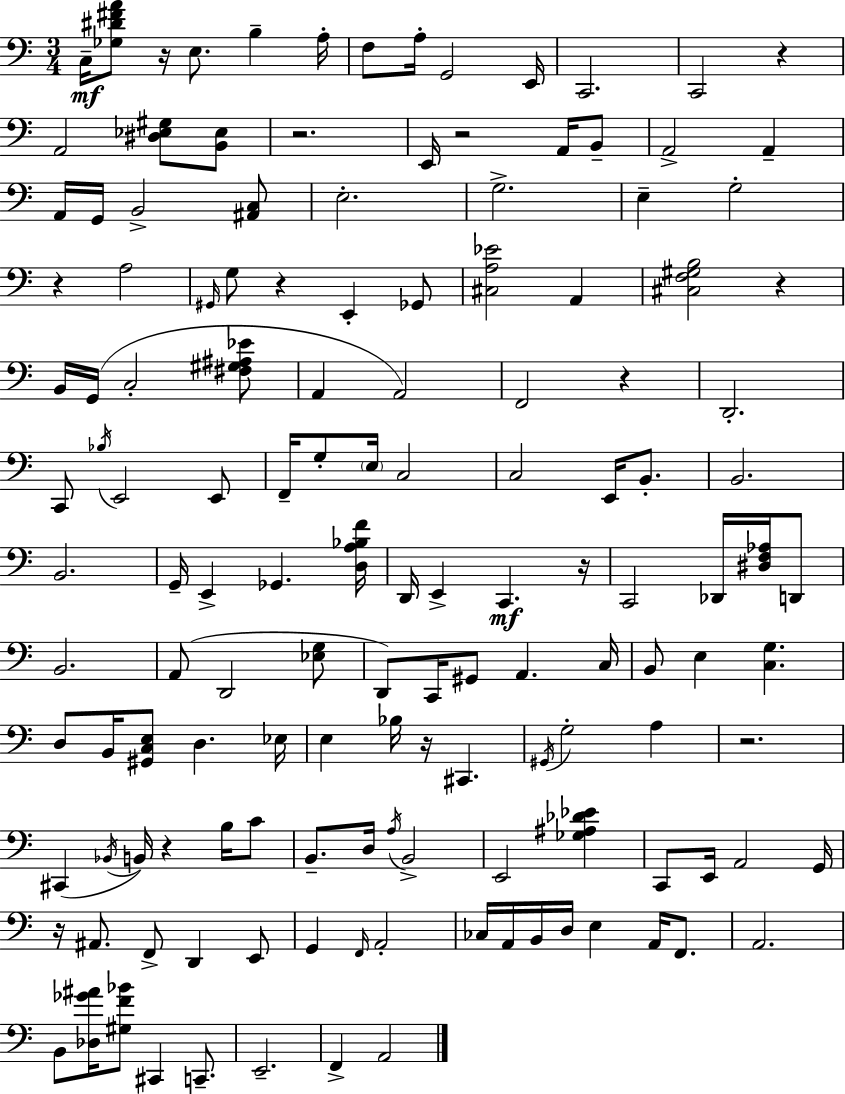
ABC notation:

X:1
T:
M:3/4
L:1/8
K:Am clef=bass
!mf!!tenuto!C,/2 [_G,^D^FA] z/2 E,3/2 !tenuto!B,2 .A,/2 | F, .A,/2 G,,4 E,,/2 | C,,6 | C,,4 z2 |
A,,4 [^D,_E,^G,] [B,,_E,] | z6 | E,,/2 z4 A,,/2 !tenuto!B,, | !accent!A,,4 !tenuto!A,,2 |
A,,/2 G,,/2 !accent!B,,4 [^A,,C,] | .E,6 | !accent!G,6 | !tenuto!E,2 .G,4 |
z2 A,4 | {^G,,/2} =G, z2 .E,,2 _G,, | [^C,A,_E]4 A,,2 | [^C,F,^G,B,]4 z2 |
B,,/2 (G,,/2 .C,4 [^F,^G,^A,_E] | A,,2 A,,4) | F,,4 z2 | .D,,6 |
C,, {/_B,/2} E,,4 E,, | !tenuto!F,,/2 .G, E,/2 C,4 | C,4 E,,/2 .B,,3/2 | B,,6 |
B,,6 | !tenuto!G,,/2 !accent!E,,2 _G,,3 [D,A,_B,F]/2 | D,,/2 !accent!E,,2 !mf!C,,3 z/2 | C,,4 _D,,/2 [^D,F,_A,]/2 =D,, |
B,,6 | (A,, D,,4 [_E,G,] | D,,) C,,/2 ^G,, A,,3 C,/2 | B,, E,2 [C,G,]3 |
D, B,,/2 [^G,,C,E,] D,3 _E,/2 | E,2 _B,/2 z/2 ^C,,3 | {/^G,,/2} .=G,4 A,2 | z6 |
(^C,,2 {/_B,,/2} =B,,/2) z2 =B,/2 =C | !tenuto!B,,3/2 D,/2 {/A,/2} !accent!B,,4 | E,,4 [_G,^A,_D_E]2 | C,, E,,/2 A,,4 G,,/2 |
z/2 ^A,,3/2 !accent!F,, D,,2 E,, | G,,2 {F,,/2} .A,,4 | _C,/2 A,,/2 B,,/2 D,/2 E,2 A,,/2 F,,3/2 | A,,6 |
B,, [_D,_G^A]/2 [^G,F_B] ^C,,2 !tenuto!=C,,3/2 | !tenuto!E,,6 | !accent!F,,2 A,,4 |]